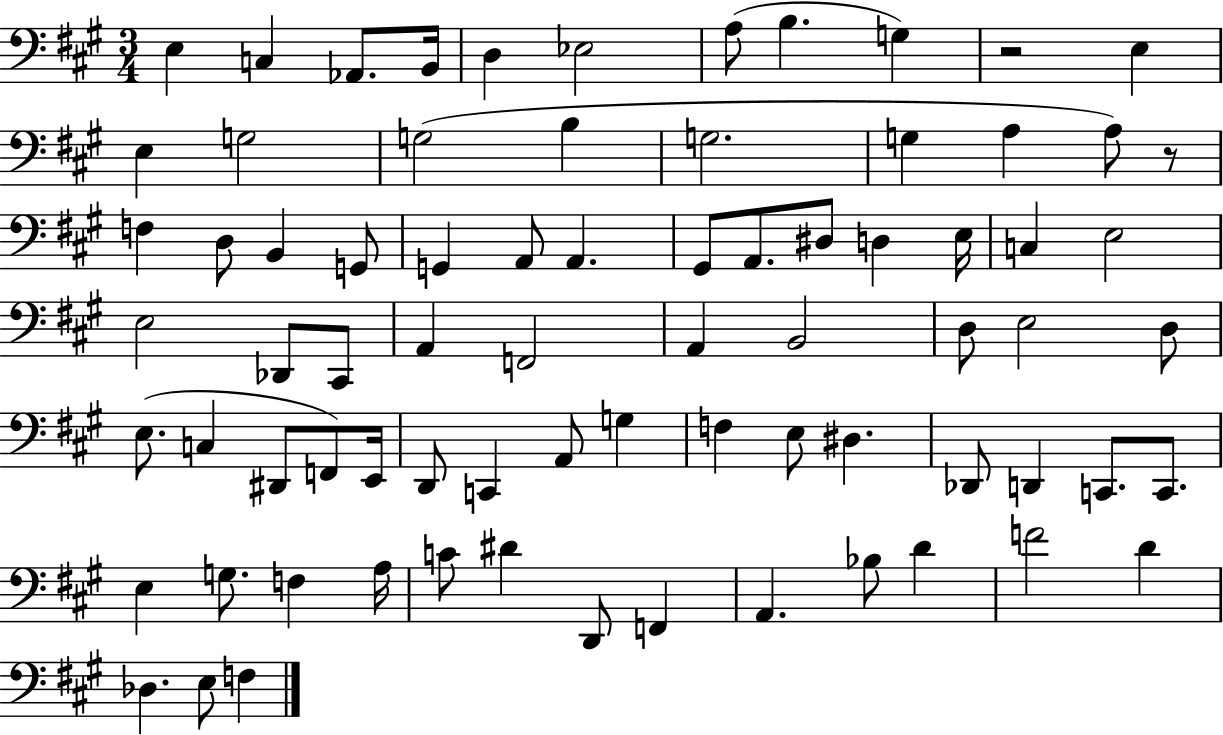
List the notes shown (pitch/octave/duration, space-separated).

E3/q C3/q Ab2/e. B2/s D3/q Eb3/h A3/e B3/q. G3/q R/h E3/q E3/q G3/h G3/h B3/q G3/h. G3/q A3/q A3/e R/e F3/q D3/e B2/q G2/e G2/q A2/e A2/q. G#2/e A2/e. D#3/e D3/q E3/s C3/q E3/h E3/h Db2/e C#2/e A2/q F2/h A2/q B2/h D3/e E3/h D3/e E3/e. C3/q D#2/e F2/e E2/s D2/e C2/q A2/e G3/q F3/q E3/e D#3/q. Db2/e D2/q C2/e. C2/e. E3/q G3/e. F3/q A3/s C4/e D#4/q D2/e F2/q A2/q. Bb3/e D4/q F4/h D4/q Db3/q. E3/e F3/q